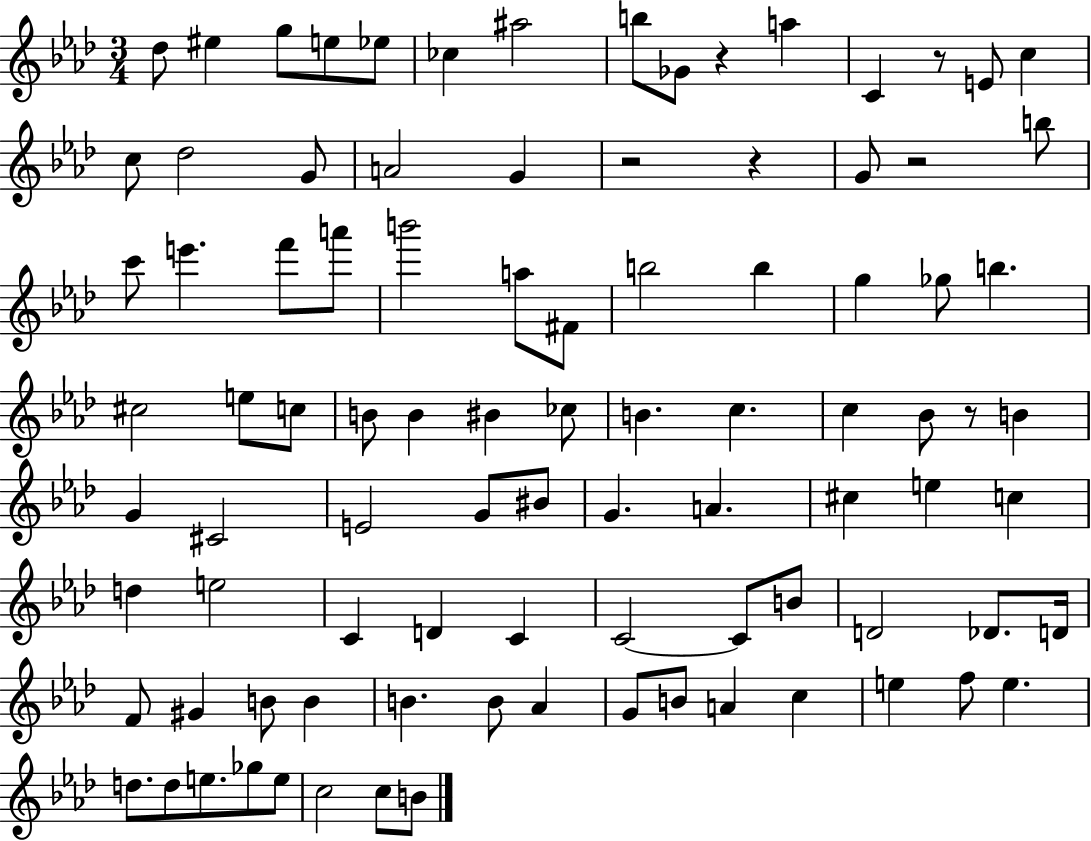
Db5/e E#5/q G5/e E5/e Eb5/e Cb5/q A#5/h B5/e Gb4/e R/q A5/q C4/q R/e E4/e C5/q C5/e Db5/h G4/e A4/h G4/q R/h R/q G4/e R/h B5/e C6/e E6/q. F6/e A6/e B6/h A5/e F#4/e B5/h B5/q G5/q Gb5/e B5/q. C#5/h E5/e C5/e B4/e B4/q B#4/q Cb5/e B4/q. C5/q. C5/q Bb4/e R/e B4/q G4/q C#4/h E4/h G4/e B#4/e G4/q. A4/q. C#5/q E5/q C5/q D5/q E5/h C4/q D4/q C4/q C4/h C4/e B4/e D4/h Db4/e. D4/s F4/e G#4/q B4/e B4/q B4/q. B4/e Ab4/q G4/e B4/e A4/q C5/q E5/q F5/e E5/q. D5/e. D5/e E5/e. Gb5/e E5/e C5/h C5/e B4/e